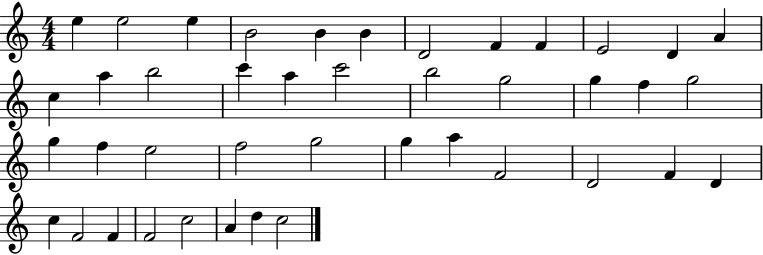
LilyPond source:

{
  \clef treble
  \numericTimeSignature
  \time 4/4
  \key c \major
  e''4 e''2 e''4 | b'2 b'4 b'4 | d'2 f'4 f'4 | e'2 d'4 a'4 | \break c''4 a''4 b''2 | c'''4 a''4 c'''2 | b''2 g''2 | g''4 f''4 g''2 | \break g''4 f''4 e''2 | f''2 g''2 | g''4 a''4 f'2 | d'2 f'4 d'4 | \break c''4 f'2 f'4 | f'2 c''2 | a'4 d''4 c''2 | \bar "|."
}